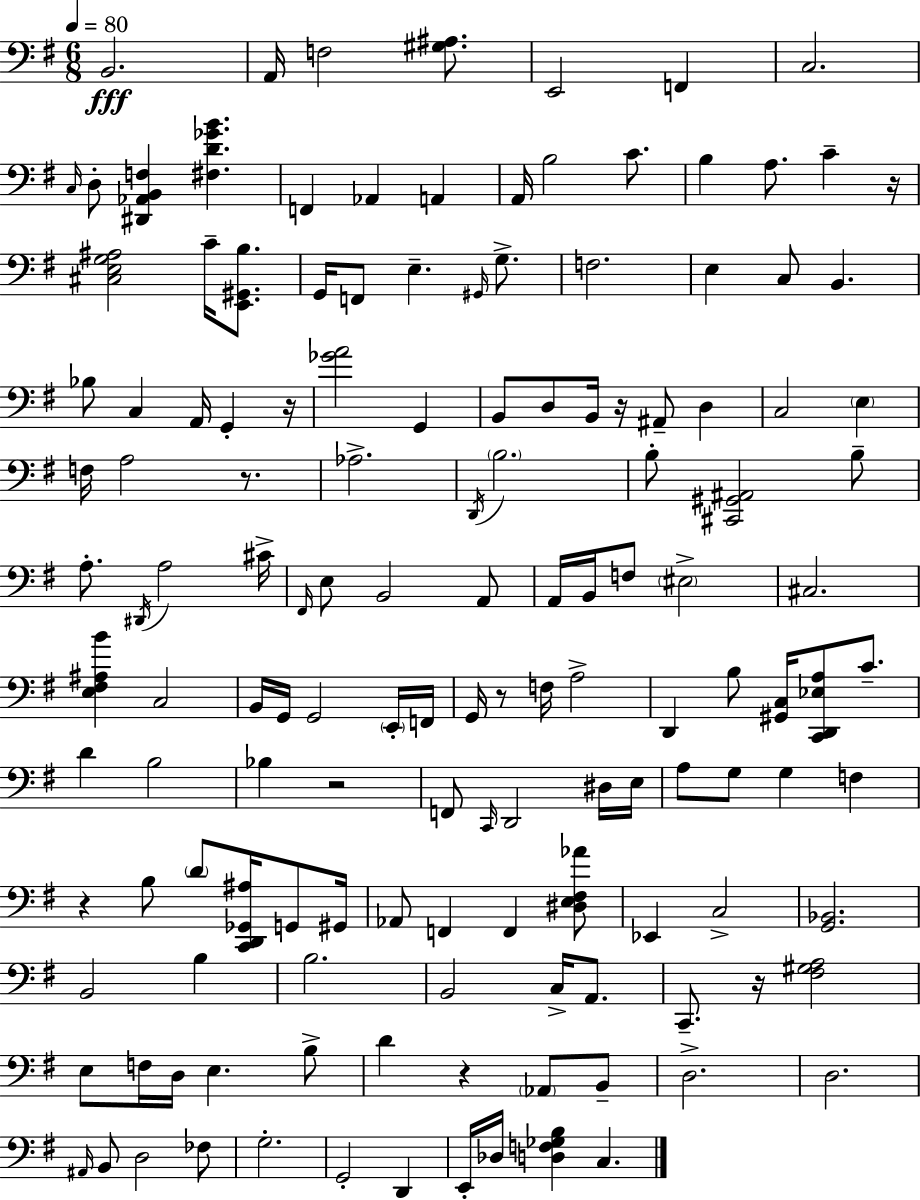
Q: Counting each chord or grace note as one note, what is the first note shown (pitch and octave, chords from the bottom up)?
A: B2